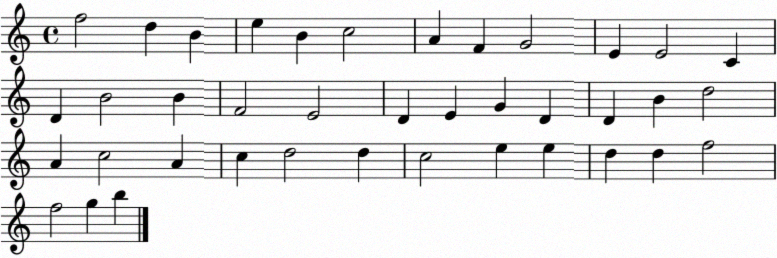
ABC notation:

X:1
T:
M:C
L:1/8
K:C
f4 d2 B2 | e2 B2 c4 | A2 F2 G4 | E2 E4 C2 |
D2 B4 B2 | F4 E4 | D2 E2 G2 D2 | D2 B2 d4 |
A2 c4 A2 | c2 d4 d2 | c4 e2 e2 | d2 d2 f4 |
f4 g2 b2 |]